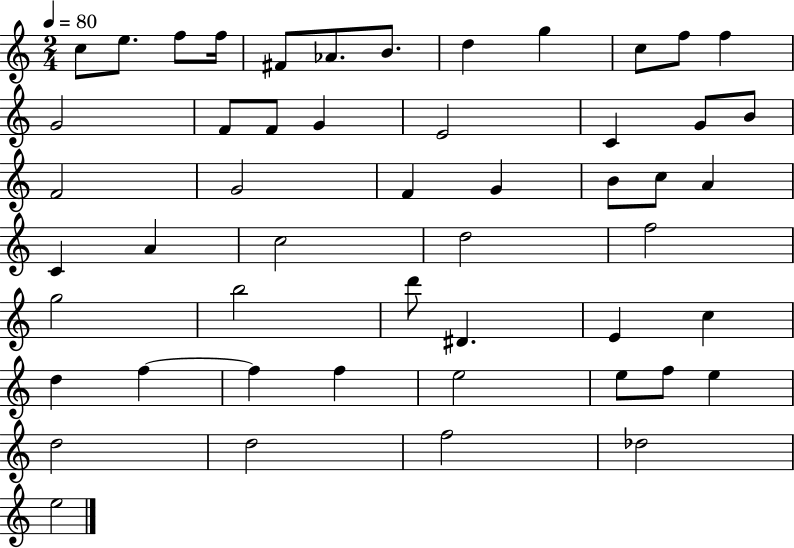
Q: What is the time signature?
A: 2/4